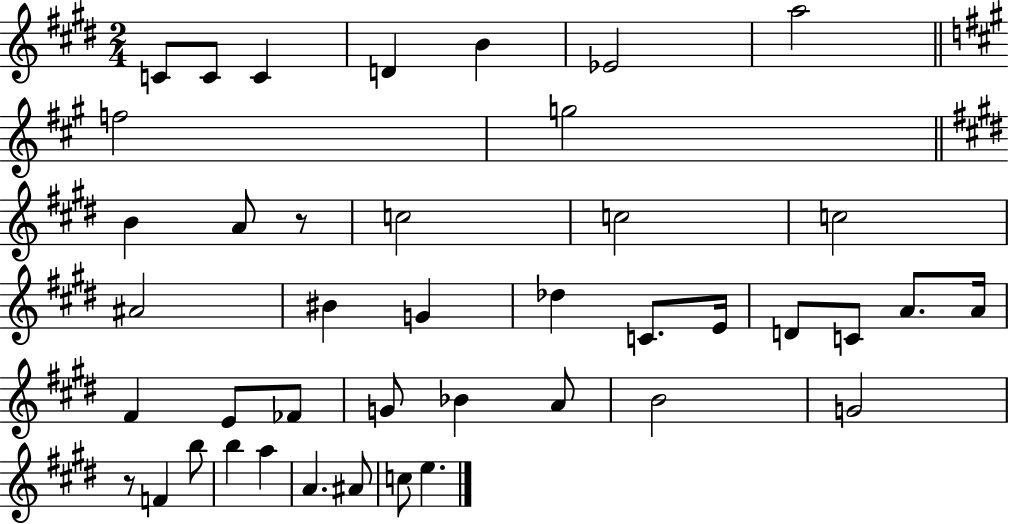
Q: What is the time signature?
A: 2/4